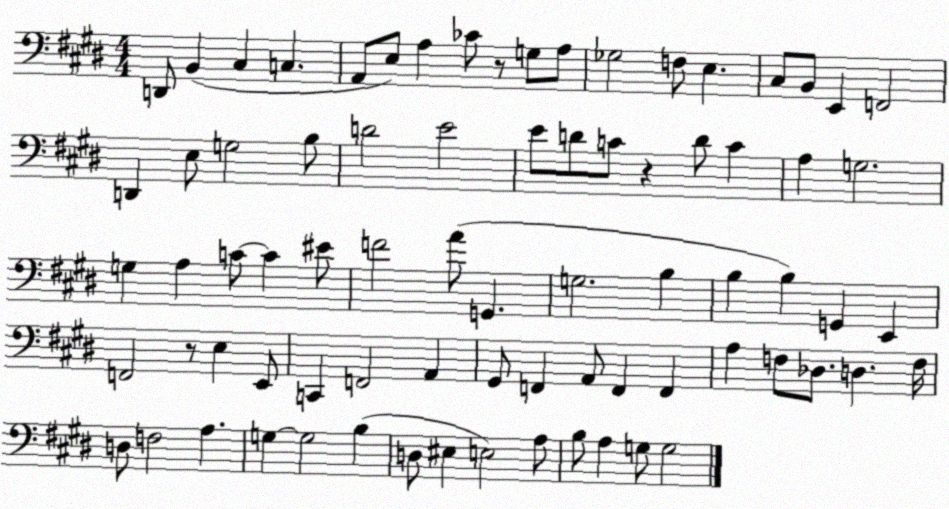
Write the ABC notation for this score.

X:1
T:
M:4/4
L:1/8
K:E clef=bass
=D,, (B,,2 C,2 =C,3 | A,, E,) A,2 _C z =G, A, | _G,4 =F, E,3 | C, B,, E,,2 =F,,4 |
=D,,2 E, =G,4 B, | =D4 E4 | E =D =C z2 =D =C2 | A,2 =G,6 |
=G,2 A,2 =C- =C2 ^E | =F4 (A =G,,3 | =G,6 B,2 | B,2 B,2) =G,,2 E,,2 |
=F,,4 z E,2 E,, | =C,,2 =F,,4 A,,2 | G,, =F,,2 A,, =F,,2 =F,,2 | A,2 =F, _D,3/2 =D,3 =F,/2 |
=D, =F,4 A,3 | =G,2- =G,4 (B,2 | =D, ^E,2 =E,4) A, | B, A,2 =G, =G,4 |]